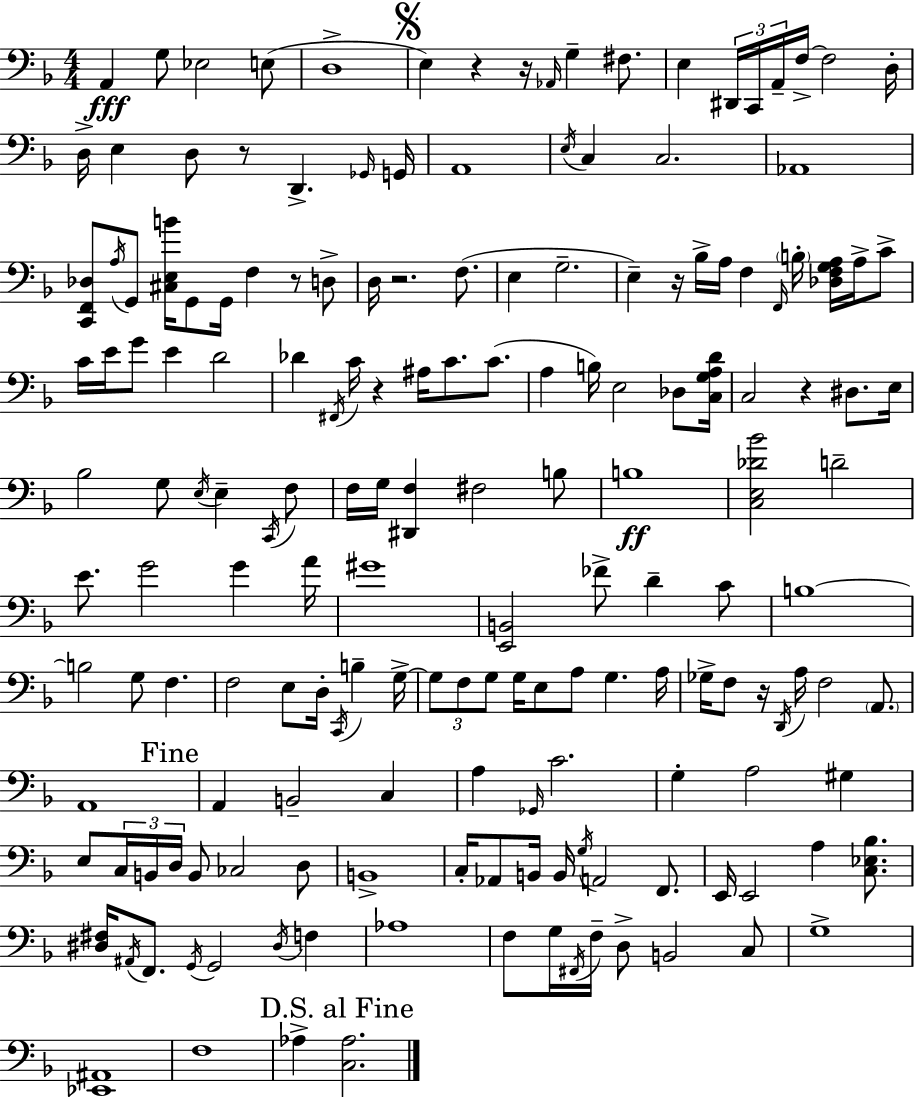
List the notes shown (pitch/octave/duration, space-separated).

A2/q G3/e Eb3/h E3/e D3/w E3/q R/q R/s {Ab2/s} G3/q F#3/e. E3/q 3(D#2/s C2/s A2/s) F3/s F3/h D3/s D3/s E3/q D3/e R/e D2/q. {Gb2/s} G2/s A2/w {E3/s} C3/q C3/h. Ab2/w [C2,F2,Db3]/e {A3/s} G2/e [C#3,E3,B4]/s G2/e G2/s F3/q R/e D3/e D3/s R/h. F3/e. E3/q G3/h. E3/q R/s Bb3/s A3/s F3/q {F2/s} B3/s [Db3,F3,G3,A3]/s A3/s C4/e C4/s E4/s G4/e E4/q D4/h Db4/q {F#2/s} C4/s R/q A#3/s C4/e. C4/e. A3/q B3/s E3/h Db3/e [C3,G3,A3,D4]/s C3/h R/q D#3/e. E3/s Bb3/h G3/e {E3/s} E3/q {C2/s} F3/e F3/s G3/s [D#2,F3]/q F#3/h B3/e B3/w [C3,E3,Db4,Bb4]/h D4/h E4/e. G4/h G4/q A4/s G#4/w [E2,B2]/h Fb4/e D4/q C4/e B3/w B3/h G3/e F3/q. F3/h E3/e D3/s {C2/s} B3/q G3/s 3(G3/e F3/e G3/e) G3/s E3/e A3/e G3/q. A3/s Gb3/s F3/e R/s {D2/s} A3/s F3/h A2/e. A2/w A2/q B2/h C3/q A3/q {Gb2/s} C4/h. G3/q A3/h G#3/q E3/e 3(C3/s B2/s D3/s) B2/e Cb3/h D3/e B2/w C3/s Ab2/e B2/s B2/s {G3/s} A2/h F2/e. E2/s E2/h A3/q [C3,Eb3,Bb3]/e. [D#3,F#3]/s {A#2/s} F2/e. {G2/s} G2/h {D#3/s} F3/q Ab3/w F3/e G3/s {F#2/s} F3/s D3/e B2/h C3/e G3/w [Eb2,A#2]/w F3/w Ab3/q [C3,Ab3]/h.